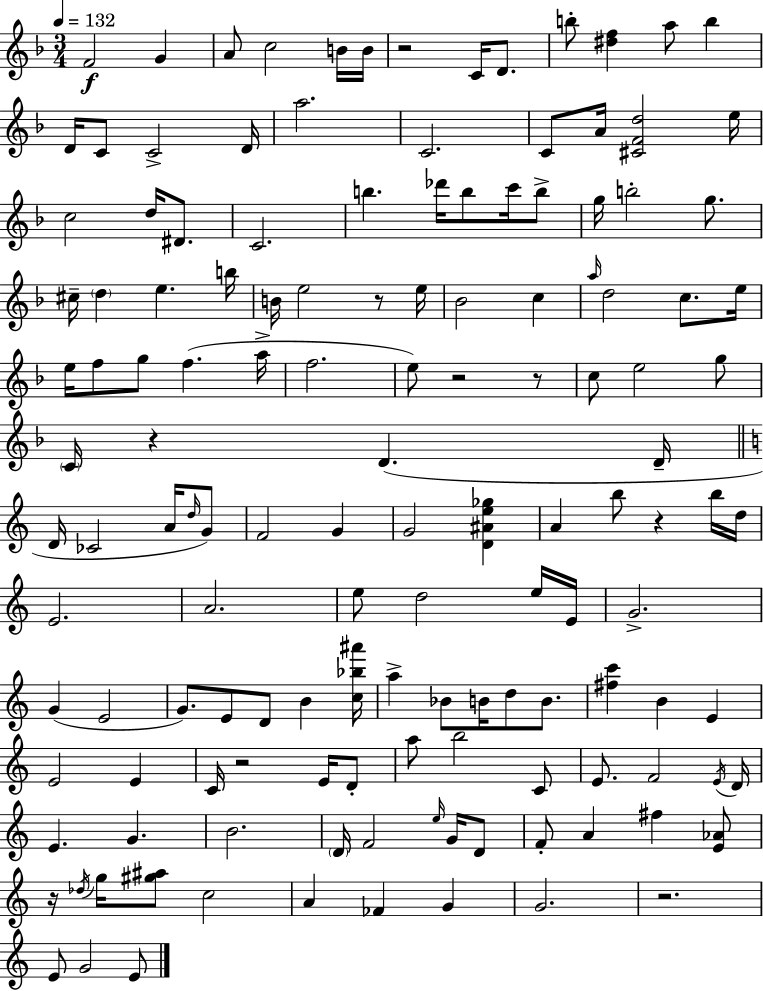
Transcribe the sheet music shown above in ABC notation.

X:1
T:
M:3/4
L:1/8
Q:1/4=132
K:Dm
!f!F4 G2 | A c4 =B/2 =B/2 | z4 C/2 D3/2 | .=b [^df]2 a =b2 |
D/2 C !accent!C4 D/2 | a6 | C6 | C A/2 [^CFd]4 e/2 |
c4 d/2 ^D3/2 | C6 | =b3 _d'/2 =b c'/2 !accent!=b | g/2 .=b4 g3/2 |
!tenuto!^c/2 d2 e3 =b/2 | =B/2 e4 z e/2 | B4 c2 | {a/2} d4 c3/2 e/2 |
e/2 f g (f3 !accent!a/2 | f6 | e) z4 z | c e4 g |
C/2 z2 (D3 !tenuto!D/2 ||
K:C
D/2 _C4 A/2 {d/2} G) | F4 G2 | G4 [D^Ae_g]2 | A2 b z2 b/2 d/2 |
E6 | A6 | e d4 e/2 E/2 | !accent!G6 |
(G2 E4 | G3/2) E D B2 [c_b^a']/2 | !accent!a2 _B =B/2 d =B3/2 | [^fc']2 B2 E2 |
E4 E2 | C/2 z4 E/2 .D | a b4 C | E3/2 F4 {/E/2} D/2 |
E3 G3 | B6 | D/2 F4 {e/2} G/2 D | .F A2 ^f2 [E_A] |
z/2 {/_d/2} g/2 [^g^a] c4 | A2 _F2 G2 | G6 | z6 |
E G4 E |]